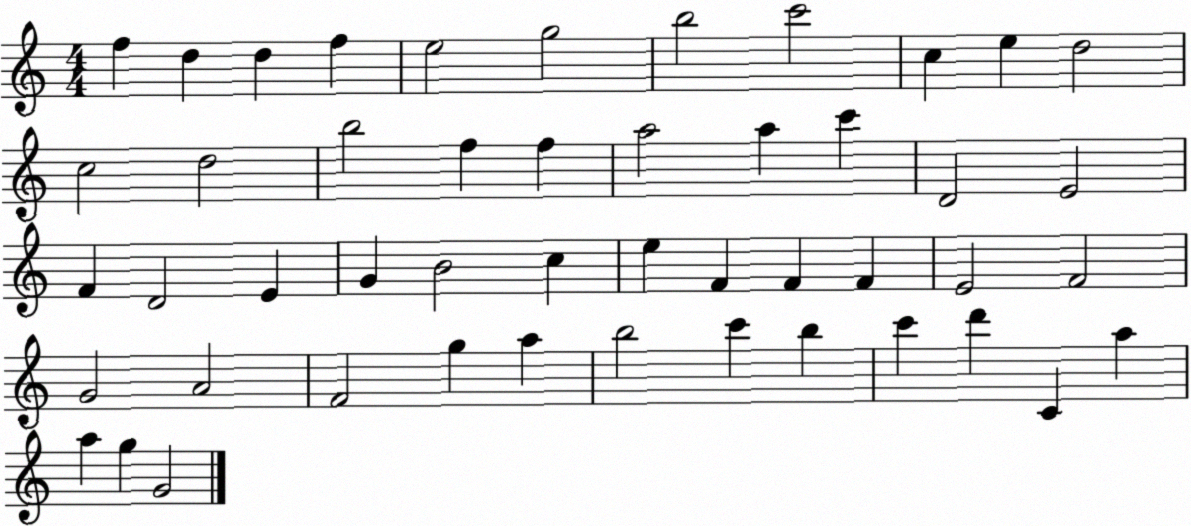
X:1
T:
M:4/4
L:1/8
K:C
f2 d2 d2 f2 | e4 g4 | b4 c'4 | c2 e2 d4 |
c4 d4 | b4 f2 f2 | a4 a2 c'2 | D4 E4 |
F2 D4 E2 | G2 B4 c2 | e2 F2 F2 F2 | E4 F4 |
G4 A4 | F4 g2 a2 | b4 c'2 b2 | c'2 d'2 C2 a2 |
a2 g2 G4 |]